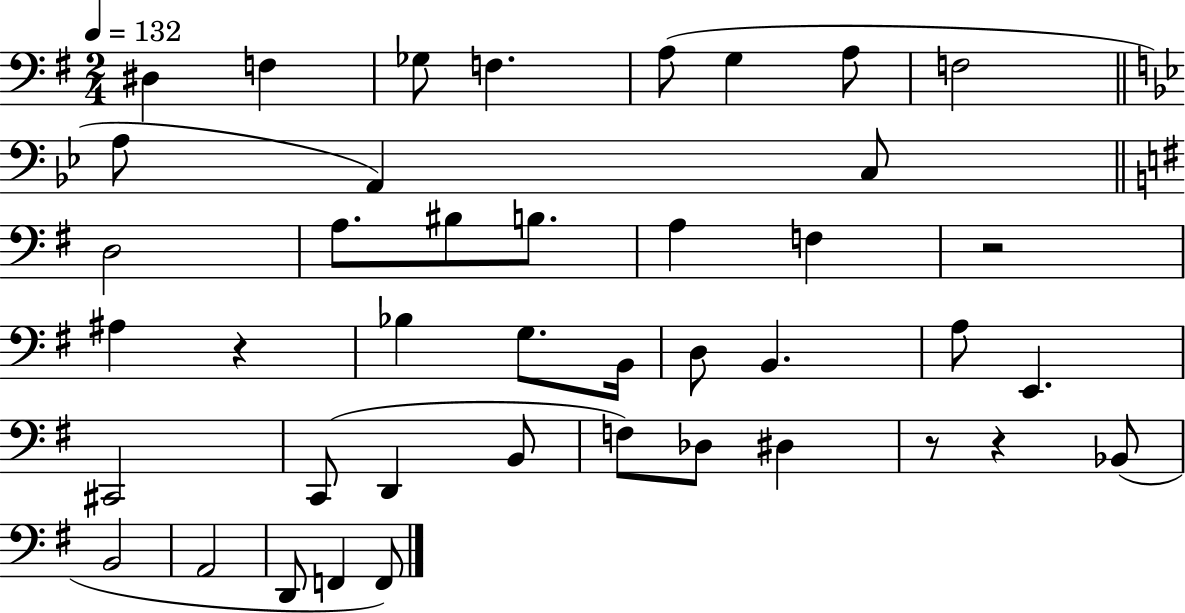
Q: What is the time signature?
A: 2/4